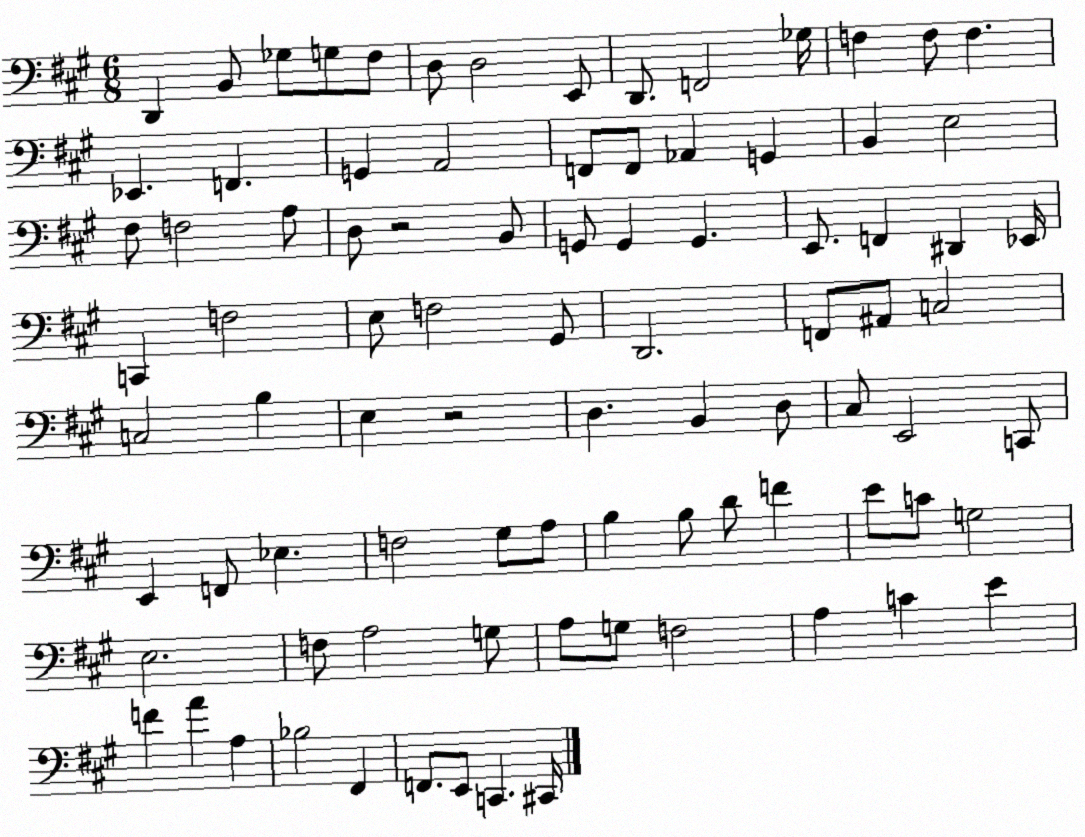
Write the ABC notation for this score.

X:1
T:
M:6/8
L:1/8
K:A clef=bass
D,,2 B,, _G, =G, F, | D, D,4 E,, | D,,3/2 =F,,4 _G,/2 | =F,2 =F, =F,3 |
_E,,3 =F,,3 | =G,,2 A,,4 | =F,, =F,, _A,,2 =G,,2 | B,,2 E,4 |
F, =F,4 A, | D, z4 B,, | =G,, =G,,2 =G,,3 | E,,3/2 =F,,2 ^D,,2 _E,,/2 |
=C,,2 =F,4 | E, =F,4 G,, | D,,6 | =F,, ^A,, =C,4 |
=C,4 B,2 | E,2 z4 | D,3 B,,2 D, | C, E,,4 =C,, |
E,,2 =F,, _E,3 | =F,4 G, A, | B,2 B, D =F2 | E =C =G,4 |
E,6 | =F, A,4 =G, | A, =G, =F,4 | A,2 =C2 E2 |
=F2 A2 A,2 | _B,4 F,,2 | =F,,3/2 E,, =C,,3 ^C,,/2 |]